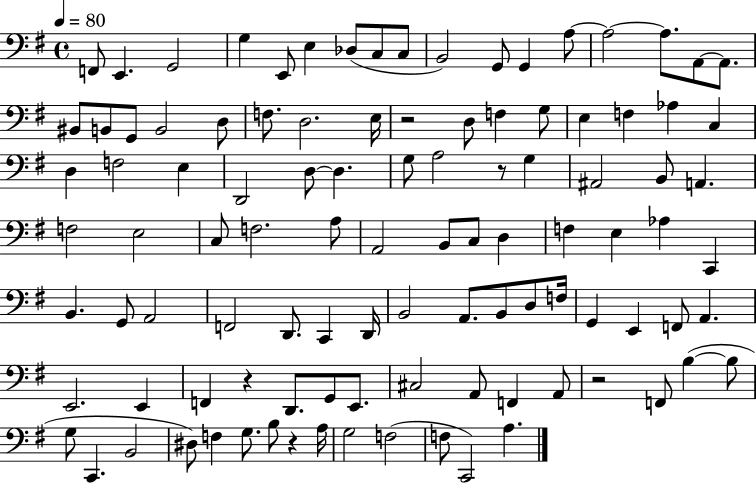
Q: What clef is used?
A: bass